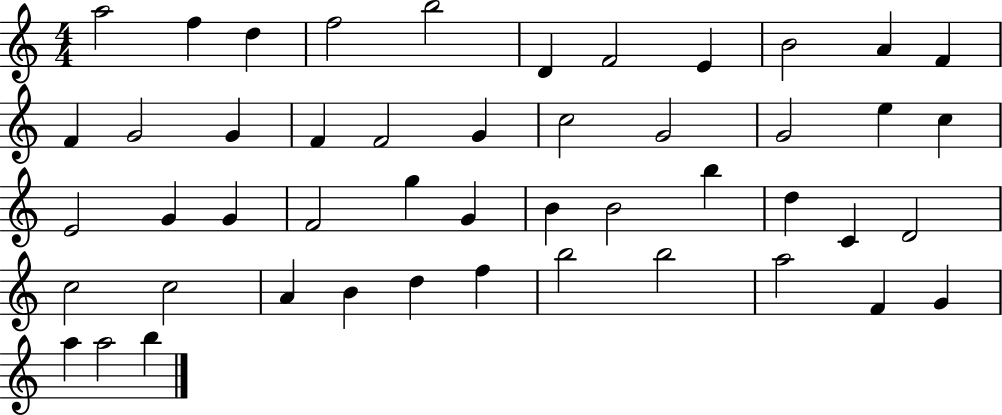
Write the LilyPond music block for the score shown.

{
  \clef treble
  \numericTimeSignature
  \time 4/4
  \key c \major
  a''2 f''4 d''4 | f''2 b''2 | d'4 f'2 e'4 | b'2 a'4 f'4 | \break f'4 g'2 g'4 | f'4 f'2 g'4 | c''2 g'2 | g'2 e''4 c''4 | \break e'2 g'4 g'4 | f'2 g''4 g'4 | b'4 b'2 b''4 | d''4 c'4 d'2 | \break c''2 c''2 | a'4 b'4 d''4 f''4 | b''2 b''2 | a''2 f'4 g'4 | \break a''4 a''2 b''4 | \bar "|."
}